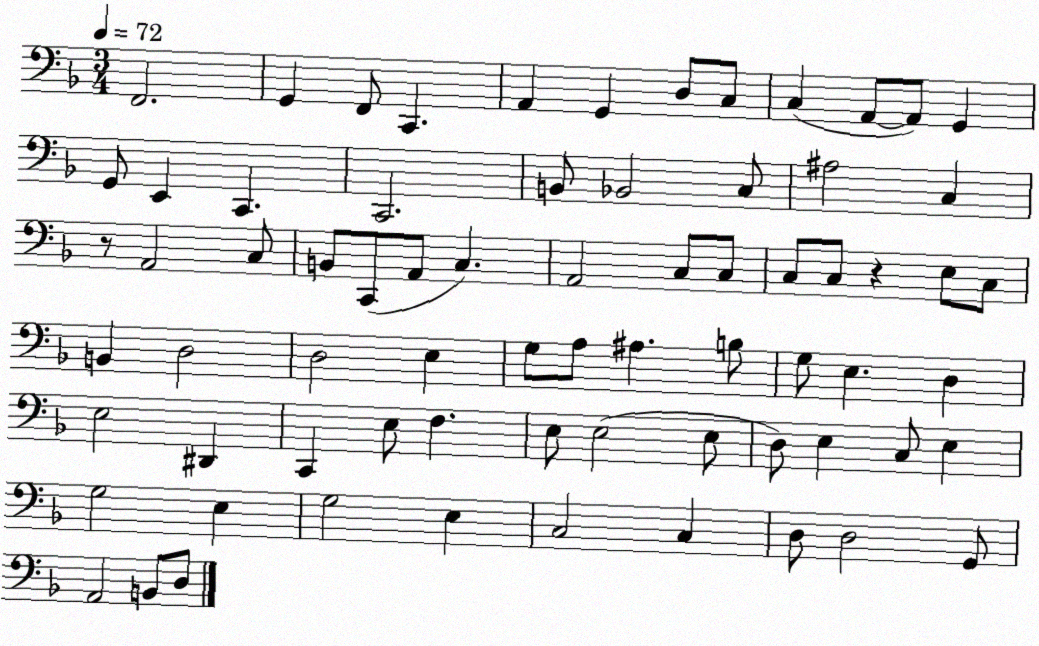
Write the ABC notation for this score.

X:1
T:
M:3/4
L:1/8
Q:1/4=72
K:F clef=bass
F,,6 | G,,2 F,, C,,3 | A,,2 G,,2 D, C, | (C,2 A,,- A,,) G,,2 |
G,, E,,2 C,,3 | C,,6 | =B,, _B,,4 C, | ^A,4 C,2 |
z A,,4 C, | =B,, (C,, A,, C,3) | A,,4 C, C, | C, C, z2 E, C, |
=B,,2 D,4 | D,4 E,2 | G, A, ^A,3 =B, | G, E,3 D,2 |
E,4 ^D,,2 | C,,2 E, F,3 | E, (E,4 E, | D,) E,2 C, E,2 |
G,4 E,2 | G,4 E,2 | C,4 C,2 | D, D,4 G,, |
A,,4 =B,, D, |]